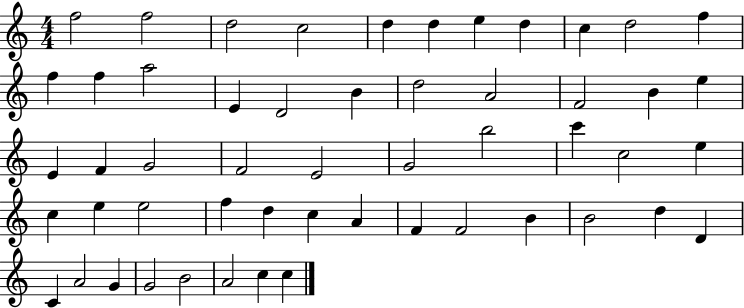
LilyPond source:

{
  \clef treble
  \numericTimeSignature
  \time 4/4
  \key c \major
  f''2 f''2 | d''2 c''2 | d''4 d''4 e''4 d''4 | c''4 d''2 f''4 | \break f''4 f''4 a''2 | e'4 d'2 b'4 | d''2 a'2 | f'2 b'4 e''4 | \break e'4 f'4 g'2 | f'2 e'2 | g'2 b''2 | c'''4 c''2 e''4 | \break c''4 e''4 e''2 | f''4 d''4 c''4 a'4 | f'4 f'2 b'4 | b'2 d''4 d'4 | \break c'4 a'2 g'4 | g'2 b'2 | a'2 c''4 c''4 | \bar "|."
}